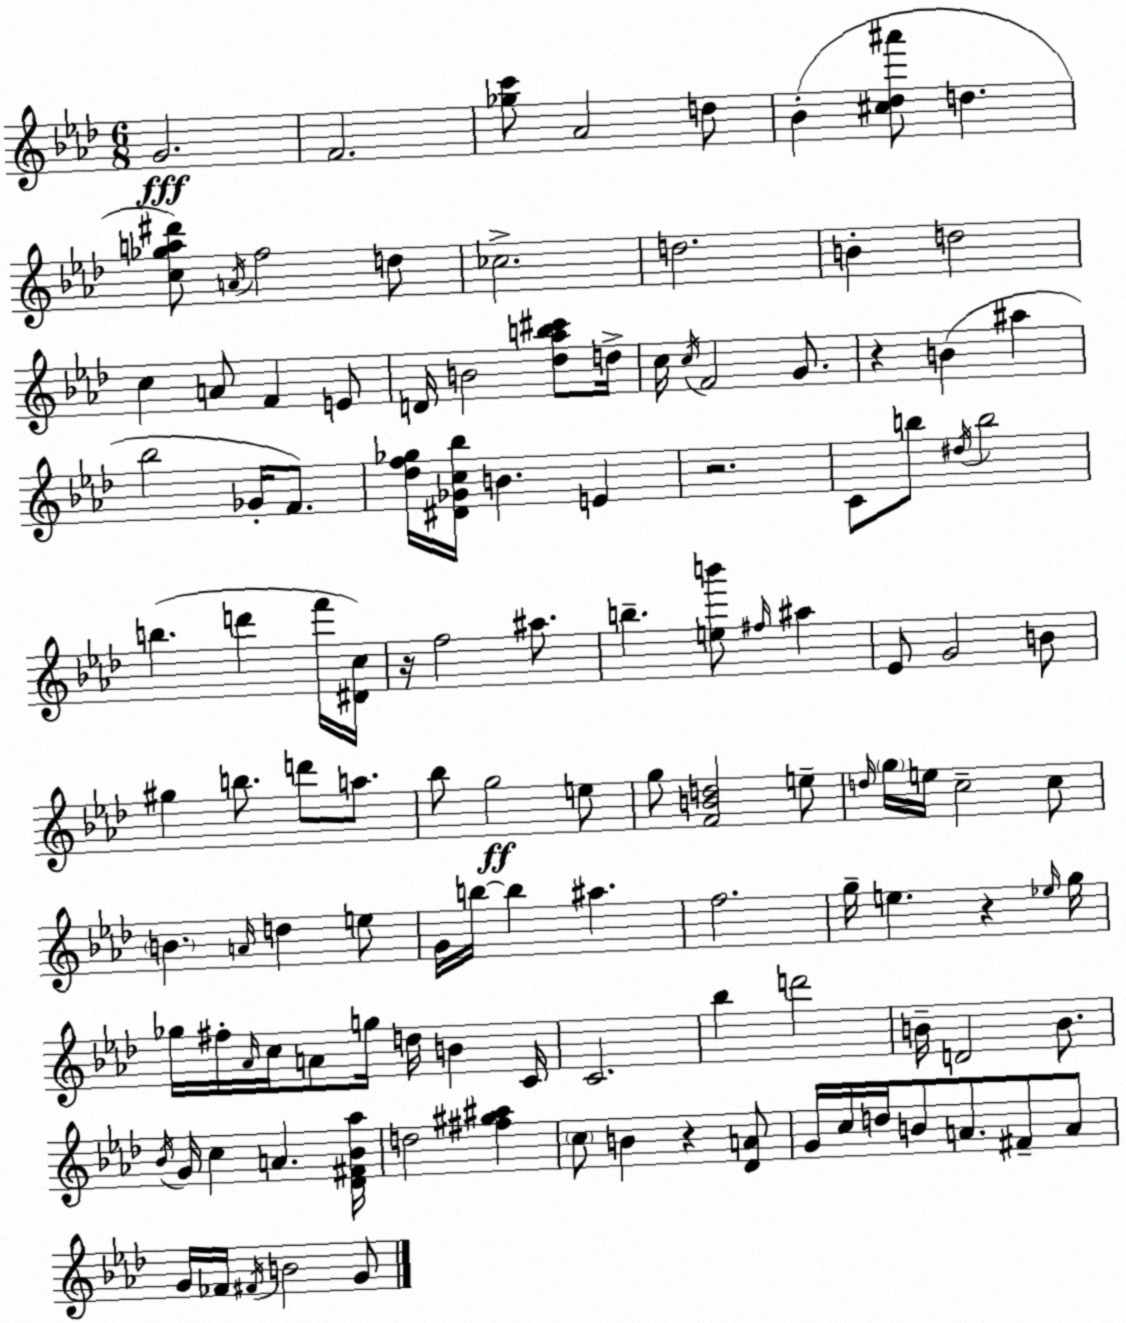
X:1
T:
M:6/8
L:1/8
K:Ab
!fff!G6 | F6 | [_gc'] A4 =d | (.B2 [^cd^a'] =d3 |
[c_g=a^d']) {/=A/2} f4 =d | !accent!_c6 | =d6 | .=B2 =d4 |
c2 =A F2 =E | =D/2 =B4 [_da=b^c'] !accent!=d/2 | c/2 {/c/2} F4 G3/2 | z2 (=B2 ^a2 |
b4 ._G/2 F3/2) | [df_g]/2 [^D_Gcb]/2 =B3 =E2 | z6 | C =b {/^d/2} =b4 |
(=b3 =d'2 f'/2 [^Dc]/2) | z/2 f4 ^a3/2 | !tenuto!=b3 [=e=b'] {^f/2} ^a2 | E G4 =B |
^g2 =b3/2 =d' =a3/2 | b !ff!g4 =e | g [F=B=d]4 !tenuto!=e | {=d/2} g/2 =e/2 !tenuto!c4 c |
=B3 {=A/2} =d2 =e | G/2 =b/2- =b2 ^a3 | f6 | !tenuto!g/2 =e3 z2 {_e/2} g/2 |
_g/2 .^f/2 {A/2} c/2 =A =g/2 =d/2 =B2 C/2 | C6 | b2 =d'4 | !tenuto!=B/2 =D4 =B3/2 |
{/B/2} G/2 c2 =A3 [D^FB_a]/2 | =d4 [^f^g^a]2 | c =B2 z2 [D=A] | G/2 c/2 =d/2 =B =A3/2 !tenuto!^F =A |
G/2 _F/2 {/^F/2} =B4 G |]